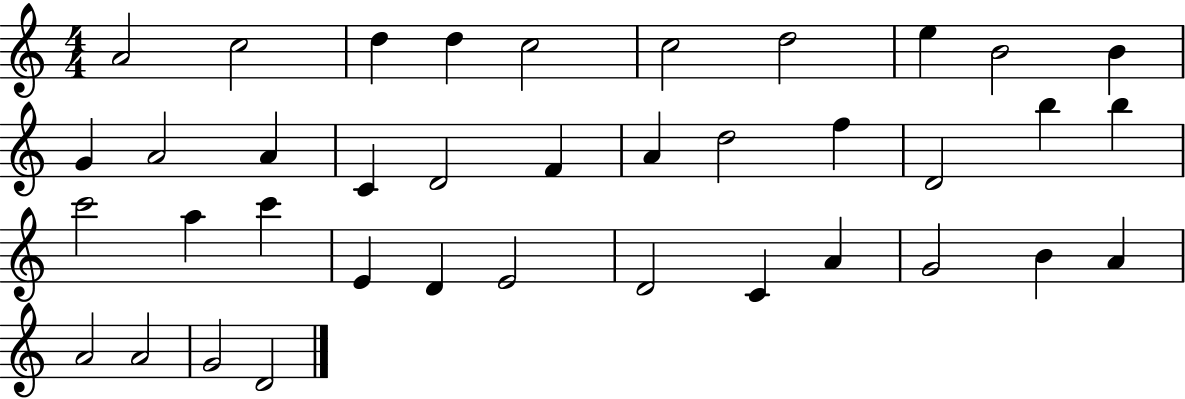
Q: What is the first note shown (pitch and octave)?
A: A4